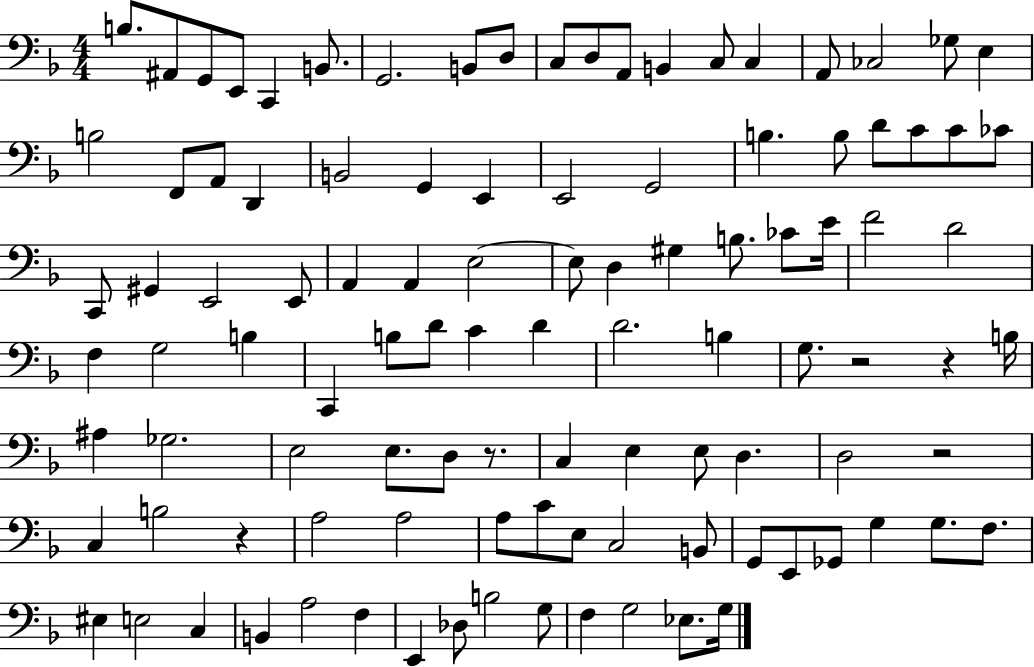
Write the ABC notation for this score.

X:1
T:
M:4/4
L:1/8
K:F clef=bass
=B,3/2 ^A,, G,, E,, C,,2 =B,,3/2 | G,,6 =B,, D, | C, D, A,, =B,,2 C, C,2 | A,, _C,4 _G, E,2 |
=B,4 F,, A,, D,,2 | =B,,4 G,,2 E,,2 | E,,4 G,,4 | =B,3 =B, D C C _C |
C,, ^G,,2 E,,4 E,, | A,,2 A,,2 E,4- | E, D,2 ^G,2 =B,3/2 _C E/2 | F4 D4 |
F,2 G,4 =B,2 | C,,2 =B, D C2 D2 | D6 =B,2 | G,3/2 z4 z2 =B,/2 |
^A,2 _G,6 | E,4 E,3/2 D, z3/2 | C,2 E,2 E, D,3 | D,4 z4 |
C,2 =B,4 z2 | A,4 A,4 | A, C E, C,4 =B,, | G,, E,, _G,, =G,2 =G,3/2 F,3/2 |
^E,2 =E,4 C,2 | =B,,2 A,4 F,2 | E,,2 _D, =B,4 G, | F,2 G,4 _E,3/2 G,/2 |]